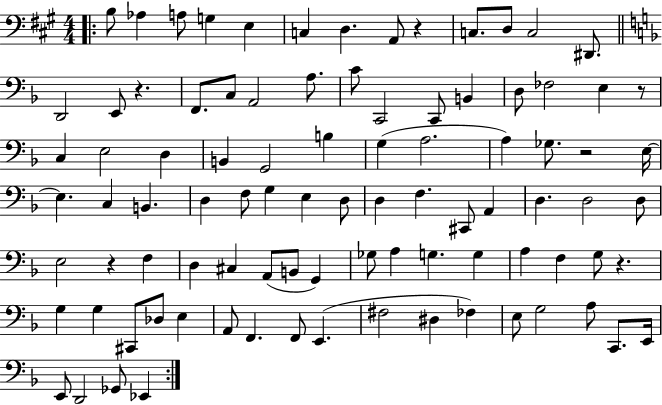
B3/e Ab3/q A3/e G3/q E3/q C3/q D3/q. A2/e R/q C3/e. D3/e C3/h D#2/e. D2/h E2/e R/q. F2/e. C3/e A2/h A3/e. C4/e C2/h C2/e B2/q D3/e Fb3/h E3/q R/e C3/q E3/h D3/q B2/q G2/h B3/q G3/q A3/h. A3/q Gb3/e. R/h E3/s E3/q. C3/q B2/q. D3/q F3/e G3/q E3/q D3/e D3/q F3/q. C#2/e A2/q D3/q. D3/h D3/e E3/h R/q F3/q D3/q C#3/q A2/e B2/e G2/q Gb3/e A3/q G3/q. G3/q A3/q F3/q G3/e R/q. G3/q G3/q C#2/e Db3/e E3/q A2/e F2/q. F2/e E2/q. F#3/h D#3/q Fb3/q E3/e G3/h A3/e C2/e. E2/s E2/e D2/h Gb2/e Eb2/q